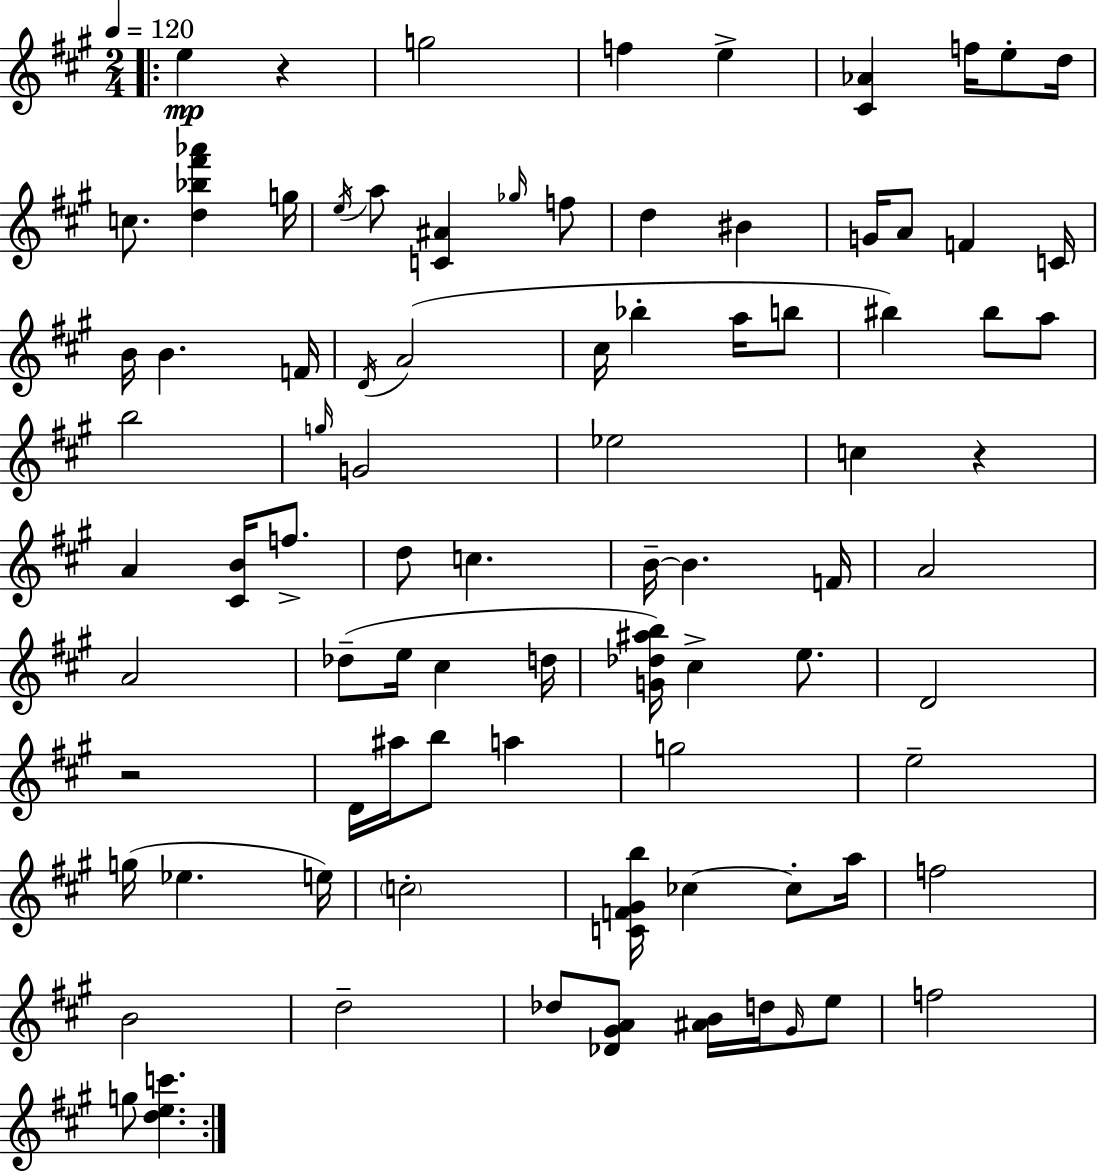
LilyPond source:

{
  \clef treble
  \numericTimeSignature
  \time 2/4
  \key a \major
  \tempo 4 = 120
  \repeat volta 2 { \bar ".|:" e''4\mp r4 | g''2 | f''4 e''4-> | <cis' aes'>4 f''16 e''8-. d''16 | \break c''8. <d'' bes'' fis''' aes'''>4 g''16 | \acciaccatura { e''16 } a''8 <c' ais'>4 \grace { ges''16 } f''8 | d''4 bis'4 | g'16 a'8 f'4 c'16 | \break b'16 b'4. f'16 | \acciaccatura { d'16 } a'2( | cis''16 bes''4-. a''16 b''8 | bis''4) bis''8 a''8 | \break b''2 | \grace { g''16 } g'2 | ees''2 | c''4 r4 | \break a'4 <cis' b'>16 f''8.-> | d''8 c''4. | b'16--~ b'4. f'16 | a'2 | \break a'2 | des''8--( e''16 cis''4 d''16 | <g' des'' ais'' b''>16) cis''4-> e''8. | d'2 | \break r2 | d'16 ais''16 b''8 a''4 | g''2 | e''2-- | \break g''16( ees''4. e''16) | \parenthesize c''2-. | <c' f' gis' b''>16 ces''4~ ces''8-. a''16 | f''2 | \break b'2 | d''2-- | des''8 <des' gis' a'>8 <ais' b'>16 d''16 \grace { gis'16 } e''8 | f''2 | \break g''8 <d'' e'' c'''>4. | }
}